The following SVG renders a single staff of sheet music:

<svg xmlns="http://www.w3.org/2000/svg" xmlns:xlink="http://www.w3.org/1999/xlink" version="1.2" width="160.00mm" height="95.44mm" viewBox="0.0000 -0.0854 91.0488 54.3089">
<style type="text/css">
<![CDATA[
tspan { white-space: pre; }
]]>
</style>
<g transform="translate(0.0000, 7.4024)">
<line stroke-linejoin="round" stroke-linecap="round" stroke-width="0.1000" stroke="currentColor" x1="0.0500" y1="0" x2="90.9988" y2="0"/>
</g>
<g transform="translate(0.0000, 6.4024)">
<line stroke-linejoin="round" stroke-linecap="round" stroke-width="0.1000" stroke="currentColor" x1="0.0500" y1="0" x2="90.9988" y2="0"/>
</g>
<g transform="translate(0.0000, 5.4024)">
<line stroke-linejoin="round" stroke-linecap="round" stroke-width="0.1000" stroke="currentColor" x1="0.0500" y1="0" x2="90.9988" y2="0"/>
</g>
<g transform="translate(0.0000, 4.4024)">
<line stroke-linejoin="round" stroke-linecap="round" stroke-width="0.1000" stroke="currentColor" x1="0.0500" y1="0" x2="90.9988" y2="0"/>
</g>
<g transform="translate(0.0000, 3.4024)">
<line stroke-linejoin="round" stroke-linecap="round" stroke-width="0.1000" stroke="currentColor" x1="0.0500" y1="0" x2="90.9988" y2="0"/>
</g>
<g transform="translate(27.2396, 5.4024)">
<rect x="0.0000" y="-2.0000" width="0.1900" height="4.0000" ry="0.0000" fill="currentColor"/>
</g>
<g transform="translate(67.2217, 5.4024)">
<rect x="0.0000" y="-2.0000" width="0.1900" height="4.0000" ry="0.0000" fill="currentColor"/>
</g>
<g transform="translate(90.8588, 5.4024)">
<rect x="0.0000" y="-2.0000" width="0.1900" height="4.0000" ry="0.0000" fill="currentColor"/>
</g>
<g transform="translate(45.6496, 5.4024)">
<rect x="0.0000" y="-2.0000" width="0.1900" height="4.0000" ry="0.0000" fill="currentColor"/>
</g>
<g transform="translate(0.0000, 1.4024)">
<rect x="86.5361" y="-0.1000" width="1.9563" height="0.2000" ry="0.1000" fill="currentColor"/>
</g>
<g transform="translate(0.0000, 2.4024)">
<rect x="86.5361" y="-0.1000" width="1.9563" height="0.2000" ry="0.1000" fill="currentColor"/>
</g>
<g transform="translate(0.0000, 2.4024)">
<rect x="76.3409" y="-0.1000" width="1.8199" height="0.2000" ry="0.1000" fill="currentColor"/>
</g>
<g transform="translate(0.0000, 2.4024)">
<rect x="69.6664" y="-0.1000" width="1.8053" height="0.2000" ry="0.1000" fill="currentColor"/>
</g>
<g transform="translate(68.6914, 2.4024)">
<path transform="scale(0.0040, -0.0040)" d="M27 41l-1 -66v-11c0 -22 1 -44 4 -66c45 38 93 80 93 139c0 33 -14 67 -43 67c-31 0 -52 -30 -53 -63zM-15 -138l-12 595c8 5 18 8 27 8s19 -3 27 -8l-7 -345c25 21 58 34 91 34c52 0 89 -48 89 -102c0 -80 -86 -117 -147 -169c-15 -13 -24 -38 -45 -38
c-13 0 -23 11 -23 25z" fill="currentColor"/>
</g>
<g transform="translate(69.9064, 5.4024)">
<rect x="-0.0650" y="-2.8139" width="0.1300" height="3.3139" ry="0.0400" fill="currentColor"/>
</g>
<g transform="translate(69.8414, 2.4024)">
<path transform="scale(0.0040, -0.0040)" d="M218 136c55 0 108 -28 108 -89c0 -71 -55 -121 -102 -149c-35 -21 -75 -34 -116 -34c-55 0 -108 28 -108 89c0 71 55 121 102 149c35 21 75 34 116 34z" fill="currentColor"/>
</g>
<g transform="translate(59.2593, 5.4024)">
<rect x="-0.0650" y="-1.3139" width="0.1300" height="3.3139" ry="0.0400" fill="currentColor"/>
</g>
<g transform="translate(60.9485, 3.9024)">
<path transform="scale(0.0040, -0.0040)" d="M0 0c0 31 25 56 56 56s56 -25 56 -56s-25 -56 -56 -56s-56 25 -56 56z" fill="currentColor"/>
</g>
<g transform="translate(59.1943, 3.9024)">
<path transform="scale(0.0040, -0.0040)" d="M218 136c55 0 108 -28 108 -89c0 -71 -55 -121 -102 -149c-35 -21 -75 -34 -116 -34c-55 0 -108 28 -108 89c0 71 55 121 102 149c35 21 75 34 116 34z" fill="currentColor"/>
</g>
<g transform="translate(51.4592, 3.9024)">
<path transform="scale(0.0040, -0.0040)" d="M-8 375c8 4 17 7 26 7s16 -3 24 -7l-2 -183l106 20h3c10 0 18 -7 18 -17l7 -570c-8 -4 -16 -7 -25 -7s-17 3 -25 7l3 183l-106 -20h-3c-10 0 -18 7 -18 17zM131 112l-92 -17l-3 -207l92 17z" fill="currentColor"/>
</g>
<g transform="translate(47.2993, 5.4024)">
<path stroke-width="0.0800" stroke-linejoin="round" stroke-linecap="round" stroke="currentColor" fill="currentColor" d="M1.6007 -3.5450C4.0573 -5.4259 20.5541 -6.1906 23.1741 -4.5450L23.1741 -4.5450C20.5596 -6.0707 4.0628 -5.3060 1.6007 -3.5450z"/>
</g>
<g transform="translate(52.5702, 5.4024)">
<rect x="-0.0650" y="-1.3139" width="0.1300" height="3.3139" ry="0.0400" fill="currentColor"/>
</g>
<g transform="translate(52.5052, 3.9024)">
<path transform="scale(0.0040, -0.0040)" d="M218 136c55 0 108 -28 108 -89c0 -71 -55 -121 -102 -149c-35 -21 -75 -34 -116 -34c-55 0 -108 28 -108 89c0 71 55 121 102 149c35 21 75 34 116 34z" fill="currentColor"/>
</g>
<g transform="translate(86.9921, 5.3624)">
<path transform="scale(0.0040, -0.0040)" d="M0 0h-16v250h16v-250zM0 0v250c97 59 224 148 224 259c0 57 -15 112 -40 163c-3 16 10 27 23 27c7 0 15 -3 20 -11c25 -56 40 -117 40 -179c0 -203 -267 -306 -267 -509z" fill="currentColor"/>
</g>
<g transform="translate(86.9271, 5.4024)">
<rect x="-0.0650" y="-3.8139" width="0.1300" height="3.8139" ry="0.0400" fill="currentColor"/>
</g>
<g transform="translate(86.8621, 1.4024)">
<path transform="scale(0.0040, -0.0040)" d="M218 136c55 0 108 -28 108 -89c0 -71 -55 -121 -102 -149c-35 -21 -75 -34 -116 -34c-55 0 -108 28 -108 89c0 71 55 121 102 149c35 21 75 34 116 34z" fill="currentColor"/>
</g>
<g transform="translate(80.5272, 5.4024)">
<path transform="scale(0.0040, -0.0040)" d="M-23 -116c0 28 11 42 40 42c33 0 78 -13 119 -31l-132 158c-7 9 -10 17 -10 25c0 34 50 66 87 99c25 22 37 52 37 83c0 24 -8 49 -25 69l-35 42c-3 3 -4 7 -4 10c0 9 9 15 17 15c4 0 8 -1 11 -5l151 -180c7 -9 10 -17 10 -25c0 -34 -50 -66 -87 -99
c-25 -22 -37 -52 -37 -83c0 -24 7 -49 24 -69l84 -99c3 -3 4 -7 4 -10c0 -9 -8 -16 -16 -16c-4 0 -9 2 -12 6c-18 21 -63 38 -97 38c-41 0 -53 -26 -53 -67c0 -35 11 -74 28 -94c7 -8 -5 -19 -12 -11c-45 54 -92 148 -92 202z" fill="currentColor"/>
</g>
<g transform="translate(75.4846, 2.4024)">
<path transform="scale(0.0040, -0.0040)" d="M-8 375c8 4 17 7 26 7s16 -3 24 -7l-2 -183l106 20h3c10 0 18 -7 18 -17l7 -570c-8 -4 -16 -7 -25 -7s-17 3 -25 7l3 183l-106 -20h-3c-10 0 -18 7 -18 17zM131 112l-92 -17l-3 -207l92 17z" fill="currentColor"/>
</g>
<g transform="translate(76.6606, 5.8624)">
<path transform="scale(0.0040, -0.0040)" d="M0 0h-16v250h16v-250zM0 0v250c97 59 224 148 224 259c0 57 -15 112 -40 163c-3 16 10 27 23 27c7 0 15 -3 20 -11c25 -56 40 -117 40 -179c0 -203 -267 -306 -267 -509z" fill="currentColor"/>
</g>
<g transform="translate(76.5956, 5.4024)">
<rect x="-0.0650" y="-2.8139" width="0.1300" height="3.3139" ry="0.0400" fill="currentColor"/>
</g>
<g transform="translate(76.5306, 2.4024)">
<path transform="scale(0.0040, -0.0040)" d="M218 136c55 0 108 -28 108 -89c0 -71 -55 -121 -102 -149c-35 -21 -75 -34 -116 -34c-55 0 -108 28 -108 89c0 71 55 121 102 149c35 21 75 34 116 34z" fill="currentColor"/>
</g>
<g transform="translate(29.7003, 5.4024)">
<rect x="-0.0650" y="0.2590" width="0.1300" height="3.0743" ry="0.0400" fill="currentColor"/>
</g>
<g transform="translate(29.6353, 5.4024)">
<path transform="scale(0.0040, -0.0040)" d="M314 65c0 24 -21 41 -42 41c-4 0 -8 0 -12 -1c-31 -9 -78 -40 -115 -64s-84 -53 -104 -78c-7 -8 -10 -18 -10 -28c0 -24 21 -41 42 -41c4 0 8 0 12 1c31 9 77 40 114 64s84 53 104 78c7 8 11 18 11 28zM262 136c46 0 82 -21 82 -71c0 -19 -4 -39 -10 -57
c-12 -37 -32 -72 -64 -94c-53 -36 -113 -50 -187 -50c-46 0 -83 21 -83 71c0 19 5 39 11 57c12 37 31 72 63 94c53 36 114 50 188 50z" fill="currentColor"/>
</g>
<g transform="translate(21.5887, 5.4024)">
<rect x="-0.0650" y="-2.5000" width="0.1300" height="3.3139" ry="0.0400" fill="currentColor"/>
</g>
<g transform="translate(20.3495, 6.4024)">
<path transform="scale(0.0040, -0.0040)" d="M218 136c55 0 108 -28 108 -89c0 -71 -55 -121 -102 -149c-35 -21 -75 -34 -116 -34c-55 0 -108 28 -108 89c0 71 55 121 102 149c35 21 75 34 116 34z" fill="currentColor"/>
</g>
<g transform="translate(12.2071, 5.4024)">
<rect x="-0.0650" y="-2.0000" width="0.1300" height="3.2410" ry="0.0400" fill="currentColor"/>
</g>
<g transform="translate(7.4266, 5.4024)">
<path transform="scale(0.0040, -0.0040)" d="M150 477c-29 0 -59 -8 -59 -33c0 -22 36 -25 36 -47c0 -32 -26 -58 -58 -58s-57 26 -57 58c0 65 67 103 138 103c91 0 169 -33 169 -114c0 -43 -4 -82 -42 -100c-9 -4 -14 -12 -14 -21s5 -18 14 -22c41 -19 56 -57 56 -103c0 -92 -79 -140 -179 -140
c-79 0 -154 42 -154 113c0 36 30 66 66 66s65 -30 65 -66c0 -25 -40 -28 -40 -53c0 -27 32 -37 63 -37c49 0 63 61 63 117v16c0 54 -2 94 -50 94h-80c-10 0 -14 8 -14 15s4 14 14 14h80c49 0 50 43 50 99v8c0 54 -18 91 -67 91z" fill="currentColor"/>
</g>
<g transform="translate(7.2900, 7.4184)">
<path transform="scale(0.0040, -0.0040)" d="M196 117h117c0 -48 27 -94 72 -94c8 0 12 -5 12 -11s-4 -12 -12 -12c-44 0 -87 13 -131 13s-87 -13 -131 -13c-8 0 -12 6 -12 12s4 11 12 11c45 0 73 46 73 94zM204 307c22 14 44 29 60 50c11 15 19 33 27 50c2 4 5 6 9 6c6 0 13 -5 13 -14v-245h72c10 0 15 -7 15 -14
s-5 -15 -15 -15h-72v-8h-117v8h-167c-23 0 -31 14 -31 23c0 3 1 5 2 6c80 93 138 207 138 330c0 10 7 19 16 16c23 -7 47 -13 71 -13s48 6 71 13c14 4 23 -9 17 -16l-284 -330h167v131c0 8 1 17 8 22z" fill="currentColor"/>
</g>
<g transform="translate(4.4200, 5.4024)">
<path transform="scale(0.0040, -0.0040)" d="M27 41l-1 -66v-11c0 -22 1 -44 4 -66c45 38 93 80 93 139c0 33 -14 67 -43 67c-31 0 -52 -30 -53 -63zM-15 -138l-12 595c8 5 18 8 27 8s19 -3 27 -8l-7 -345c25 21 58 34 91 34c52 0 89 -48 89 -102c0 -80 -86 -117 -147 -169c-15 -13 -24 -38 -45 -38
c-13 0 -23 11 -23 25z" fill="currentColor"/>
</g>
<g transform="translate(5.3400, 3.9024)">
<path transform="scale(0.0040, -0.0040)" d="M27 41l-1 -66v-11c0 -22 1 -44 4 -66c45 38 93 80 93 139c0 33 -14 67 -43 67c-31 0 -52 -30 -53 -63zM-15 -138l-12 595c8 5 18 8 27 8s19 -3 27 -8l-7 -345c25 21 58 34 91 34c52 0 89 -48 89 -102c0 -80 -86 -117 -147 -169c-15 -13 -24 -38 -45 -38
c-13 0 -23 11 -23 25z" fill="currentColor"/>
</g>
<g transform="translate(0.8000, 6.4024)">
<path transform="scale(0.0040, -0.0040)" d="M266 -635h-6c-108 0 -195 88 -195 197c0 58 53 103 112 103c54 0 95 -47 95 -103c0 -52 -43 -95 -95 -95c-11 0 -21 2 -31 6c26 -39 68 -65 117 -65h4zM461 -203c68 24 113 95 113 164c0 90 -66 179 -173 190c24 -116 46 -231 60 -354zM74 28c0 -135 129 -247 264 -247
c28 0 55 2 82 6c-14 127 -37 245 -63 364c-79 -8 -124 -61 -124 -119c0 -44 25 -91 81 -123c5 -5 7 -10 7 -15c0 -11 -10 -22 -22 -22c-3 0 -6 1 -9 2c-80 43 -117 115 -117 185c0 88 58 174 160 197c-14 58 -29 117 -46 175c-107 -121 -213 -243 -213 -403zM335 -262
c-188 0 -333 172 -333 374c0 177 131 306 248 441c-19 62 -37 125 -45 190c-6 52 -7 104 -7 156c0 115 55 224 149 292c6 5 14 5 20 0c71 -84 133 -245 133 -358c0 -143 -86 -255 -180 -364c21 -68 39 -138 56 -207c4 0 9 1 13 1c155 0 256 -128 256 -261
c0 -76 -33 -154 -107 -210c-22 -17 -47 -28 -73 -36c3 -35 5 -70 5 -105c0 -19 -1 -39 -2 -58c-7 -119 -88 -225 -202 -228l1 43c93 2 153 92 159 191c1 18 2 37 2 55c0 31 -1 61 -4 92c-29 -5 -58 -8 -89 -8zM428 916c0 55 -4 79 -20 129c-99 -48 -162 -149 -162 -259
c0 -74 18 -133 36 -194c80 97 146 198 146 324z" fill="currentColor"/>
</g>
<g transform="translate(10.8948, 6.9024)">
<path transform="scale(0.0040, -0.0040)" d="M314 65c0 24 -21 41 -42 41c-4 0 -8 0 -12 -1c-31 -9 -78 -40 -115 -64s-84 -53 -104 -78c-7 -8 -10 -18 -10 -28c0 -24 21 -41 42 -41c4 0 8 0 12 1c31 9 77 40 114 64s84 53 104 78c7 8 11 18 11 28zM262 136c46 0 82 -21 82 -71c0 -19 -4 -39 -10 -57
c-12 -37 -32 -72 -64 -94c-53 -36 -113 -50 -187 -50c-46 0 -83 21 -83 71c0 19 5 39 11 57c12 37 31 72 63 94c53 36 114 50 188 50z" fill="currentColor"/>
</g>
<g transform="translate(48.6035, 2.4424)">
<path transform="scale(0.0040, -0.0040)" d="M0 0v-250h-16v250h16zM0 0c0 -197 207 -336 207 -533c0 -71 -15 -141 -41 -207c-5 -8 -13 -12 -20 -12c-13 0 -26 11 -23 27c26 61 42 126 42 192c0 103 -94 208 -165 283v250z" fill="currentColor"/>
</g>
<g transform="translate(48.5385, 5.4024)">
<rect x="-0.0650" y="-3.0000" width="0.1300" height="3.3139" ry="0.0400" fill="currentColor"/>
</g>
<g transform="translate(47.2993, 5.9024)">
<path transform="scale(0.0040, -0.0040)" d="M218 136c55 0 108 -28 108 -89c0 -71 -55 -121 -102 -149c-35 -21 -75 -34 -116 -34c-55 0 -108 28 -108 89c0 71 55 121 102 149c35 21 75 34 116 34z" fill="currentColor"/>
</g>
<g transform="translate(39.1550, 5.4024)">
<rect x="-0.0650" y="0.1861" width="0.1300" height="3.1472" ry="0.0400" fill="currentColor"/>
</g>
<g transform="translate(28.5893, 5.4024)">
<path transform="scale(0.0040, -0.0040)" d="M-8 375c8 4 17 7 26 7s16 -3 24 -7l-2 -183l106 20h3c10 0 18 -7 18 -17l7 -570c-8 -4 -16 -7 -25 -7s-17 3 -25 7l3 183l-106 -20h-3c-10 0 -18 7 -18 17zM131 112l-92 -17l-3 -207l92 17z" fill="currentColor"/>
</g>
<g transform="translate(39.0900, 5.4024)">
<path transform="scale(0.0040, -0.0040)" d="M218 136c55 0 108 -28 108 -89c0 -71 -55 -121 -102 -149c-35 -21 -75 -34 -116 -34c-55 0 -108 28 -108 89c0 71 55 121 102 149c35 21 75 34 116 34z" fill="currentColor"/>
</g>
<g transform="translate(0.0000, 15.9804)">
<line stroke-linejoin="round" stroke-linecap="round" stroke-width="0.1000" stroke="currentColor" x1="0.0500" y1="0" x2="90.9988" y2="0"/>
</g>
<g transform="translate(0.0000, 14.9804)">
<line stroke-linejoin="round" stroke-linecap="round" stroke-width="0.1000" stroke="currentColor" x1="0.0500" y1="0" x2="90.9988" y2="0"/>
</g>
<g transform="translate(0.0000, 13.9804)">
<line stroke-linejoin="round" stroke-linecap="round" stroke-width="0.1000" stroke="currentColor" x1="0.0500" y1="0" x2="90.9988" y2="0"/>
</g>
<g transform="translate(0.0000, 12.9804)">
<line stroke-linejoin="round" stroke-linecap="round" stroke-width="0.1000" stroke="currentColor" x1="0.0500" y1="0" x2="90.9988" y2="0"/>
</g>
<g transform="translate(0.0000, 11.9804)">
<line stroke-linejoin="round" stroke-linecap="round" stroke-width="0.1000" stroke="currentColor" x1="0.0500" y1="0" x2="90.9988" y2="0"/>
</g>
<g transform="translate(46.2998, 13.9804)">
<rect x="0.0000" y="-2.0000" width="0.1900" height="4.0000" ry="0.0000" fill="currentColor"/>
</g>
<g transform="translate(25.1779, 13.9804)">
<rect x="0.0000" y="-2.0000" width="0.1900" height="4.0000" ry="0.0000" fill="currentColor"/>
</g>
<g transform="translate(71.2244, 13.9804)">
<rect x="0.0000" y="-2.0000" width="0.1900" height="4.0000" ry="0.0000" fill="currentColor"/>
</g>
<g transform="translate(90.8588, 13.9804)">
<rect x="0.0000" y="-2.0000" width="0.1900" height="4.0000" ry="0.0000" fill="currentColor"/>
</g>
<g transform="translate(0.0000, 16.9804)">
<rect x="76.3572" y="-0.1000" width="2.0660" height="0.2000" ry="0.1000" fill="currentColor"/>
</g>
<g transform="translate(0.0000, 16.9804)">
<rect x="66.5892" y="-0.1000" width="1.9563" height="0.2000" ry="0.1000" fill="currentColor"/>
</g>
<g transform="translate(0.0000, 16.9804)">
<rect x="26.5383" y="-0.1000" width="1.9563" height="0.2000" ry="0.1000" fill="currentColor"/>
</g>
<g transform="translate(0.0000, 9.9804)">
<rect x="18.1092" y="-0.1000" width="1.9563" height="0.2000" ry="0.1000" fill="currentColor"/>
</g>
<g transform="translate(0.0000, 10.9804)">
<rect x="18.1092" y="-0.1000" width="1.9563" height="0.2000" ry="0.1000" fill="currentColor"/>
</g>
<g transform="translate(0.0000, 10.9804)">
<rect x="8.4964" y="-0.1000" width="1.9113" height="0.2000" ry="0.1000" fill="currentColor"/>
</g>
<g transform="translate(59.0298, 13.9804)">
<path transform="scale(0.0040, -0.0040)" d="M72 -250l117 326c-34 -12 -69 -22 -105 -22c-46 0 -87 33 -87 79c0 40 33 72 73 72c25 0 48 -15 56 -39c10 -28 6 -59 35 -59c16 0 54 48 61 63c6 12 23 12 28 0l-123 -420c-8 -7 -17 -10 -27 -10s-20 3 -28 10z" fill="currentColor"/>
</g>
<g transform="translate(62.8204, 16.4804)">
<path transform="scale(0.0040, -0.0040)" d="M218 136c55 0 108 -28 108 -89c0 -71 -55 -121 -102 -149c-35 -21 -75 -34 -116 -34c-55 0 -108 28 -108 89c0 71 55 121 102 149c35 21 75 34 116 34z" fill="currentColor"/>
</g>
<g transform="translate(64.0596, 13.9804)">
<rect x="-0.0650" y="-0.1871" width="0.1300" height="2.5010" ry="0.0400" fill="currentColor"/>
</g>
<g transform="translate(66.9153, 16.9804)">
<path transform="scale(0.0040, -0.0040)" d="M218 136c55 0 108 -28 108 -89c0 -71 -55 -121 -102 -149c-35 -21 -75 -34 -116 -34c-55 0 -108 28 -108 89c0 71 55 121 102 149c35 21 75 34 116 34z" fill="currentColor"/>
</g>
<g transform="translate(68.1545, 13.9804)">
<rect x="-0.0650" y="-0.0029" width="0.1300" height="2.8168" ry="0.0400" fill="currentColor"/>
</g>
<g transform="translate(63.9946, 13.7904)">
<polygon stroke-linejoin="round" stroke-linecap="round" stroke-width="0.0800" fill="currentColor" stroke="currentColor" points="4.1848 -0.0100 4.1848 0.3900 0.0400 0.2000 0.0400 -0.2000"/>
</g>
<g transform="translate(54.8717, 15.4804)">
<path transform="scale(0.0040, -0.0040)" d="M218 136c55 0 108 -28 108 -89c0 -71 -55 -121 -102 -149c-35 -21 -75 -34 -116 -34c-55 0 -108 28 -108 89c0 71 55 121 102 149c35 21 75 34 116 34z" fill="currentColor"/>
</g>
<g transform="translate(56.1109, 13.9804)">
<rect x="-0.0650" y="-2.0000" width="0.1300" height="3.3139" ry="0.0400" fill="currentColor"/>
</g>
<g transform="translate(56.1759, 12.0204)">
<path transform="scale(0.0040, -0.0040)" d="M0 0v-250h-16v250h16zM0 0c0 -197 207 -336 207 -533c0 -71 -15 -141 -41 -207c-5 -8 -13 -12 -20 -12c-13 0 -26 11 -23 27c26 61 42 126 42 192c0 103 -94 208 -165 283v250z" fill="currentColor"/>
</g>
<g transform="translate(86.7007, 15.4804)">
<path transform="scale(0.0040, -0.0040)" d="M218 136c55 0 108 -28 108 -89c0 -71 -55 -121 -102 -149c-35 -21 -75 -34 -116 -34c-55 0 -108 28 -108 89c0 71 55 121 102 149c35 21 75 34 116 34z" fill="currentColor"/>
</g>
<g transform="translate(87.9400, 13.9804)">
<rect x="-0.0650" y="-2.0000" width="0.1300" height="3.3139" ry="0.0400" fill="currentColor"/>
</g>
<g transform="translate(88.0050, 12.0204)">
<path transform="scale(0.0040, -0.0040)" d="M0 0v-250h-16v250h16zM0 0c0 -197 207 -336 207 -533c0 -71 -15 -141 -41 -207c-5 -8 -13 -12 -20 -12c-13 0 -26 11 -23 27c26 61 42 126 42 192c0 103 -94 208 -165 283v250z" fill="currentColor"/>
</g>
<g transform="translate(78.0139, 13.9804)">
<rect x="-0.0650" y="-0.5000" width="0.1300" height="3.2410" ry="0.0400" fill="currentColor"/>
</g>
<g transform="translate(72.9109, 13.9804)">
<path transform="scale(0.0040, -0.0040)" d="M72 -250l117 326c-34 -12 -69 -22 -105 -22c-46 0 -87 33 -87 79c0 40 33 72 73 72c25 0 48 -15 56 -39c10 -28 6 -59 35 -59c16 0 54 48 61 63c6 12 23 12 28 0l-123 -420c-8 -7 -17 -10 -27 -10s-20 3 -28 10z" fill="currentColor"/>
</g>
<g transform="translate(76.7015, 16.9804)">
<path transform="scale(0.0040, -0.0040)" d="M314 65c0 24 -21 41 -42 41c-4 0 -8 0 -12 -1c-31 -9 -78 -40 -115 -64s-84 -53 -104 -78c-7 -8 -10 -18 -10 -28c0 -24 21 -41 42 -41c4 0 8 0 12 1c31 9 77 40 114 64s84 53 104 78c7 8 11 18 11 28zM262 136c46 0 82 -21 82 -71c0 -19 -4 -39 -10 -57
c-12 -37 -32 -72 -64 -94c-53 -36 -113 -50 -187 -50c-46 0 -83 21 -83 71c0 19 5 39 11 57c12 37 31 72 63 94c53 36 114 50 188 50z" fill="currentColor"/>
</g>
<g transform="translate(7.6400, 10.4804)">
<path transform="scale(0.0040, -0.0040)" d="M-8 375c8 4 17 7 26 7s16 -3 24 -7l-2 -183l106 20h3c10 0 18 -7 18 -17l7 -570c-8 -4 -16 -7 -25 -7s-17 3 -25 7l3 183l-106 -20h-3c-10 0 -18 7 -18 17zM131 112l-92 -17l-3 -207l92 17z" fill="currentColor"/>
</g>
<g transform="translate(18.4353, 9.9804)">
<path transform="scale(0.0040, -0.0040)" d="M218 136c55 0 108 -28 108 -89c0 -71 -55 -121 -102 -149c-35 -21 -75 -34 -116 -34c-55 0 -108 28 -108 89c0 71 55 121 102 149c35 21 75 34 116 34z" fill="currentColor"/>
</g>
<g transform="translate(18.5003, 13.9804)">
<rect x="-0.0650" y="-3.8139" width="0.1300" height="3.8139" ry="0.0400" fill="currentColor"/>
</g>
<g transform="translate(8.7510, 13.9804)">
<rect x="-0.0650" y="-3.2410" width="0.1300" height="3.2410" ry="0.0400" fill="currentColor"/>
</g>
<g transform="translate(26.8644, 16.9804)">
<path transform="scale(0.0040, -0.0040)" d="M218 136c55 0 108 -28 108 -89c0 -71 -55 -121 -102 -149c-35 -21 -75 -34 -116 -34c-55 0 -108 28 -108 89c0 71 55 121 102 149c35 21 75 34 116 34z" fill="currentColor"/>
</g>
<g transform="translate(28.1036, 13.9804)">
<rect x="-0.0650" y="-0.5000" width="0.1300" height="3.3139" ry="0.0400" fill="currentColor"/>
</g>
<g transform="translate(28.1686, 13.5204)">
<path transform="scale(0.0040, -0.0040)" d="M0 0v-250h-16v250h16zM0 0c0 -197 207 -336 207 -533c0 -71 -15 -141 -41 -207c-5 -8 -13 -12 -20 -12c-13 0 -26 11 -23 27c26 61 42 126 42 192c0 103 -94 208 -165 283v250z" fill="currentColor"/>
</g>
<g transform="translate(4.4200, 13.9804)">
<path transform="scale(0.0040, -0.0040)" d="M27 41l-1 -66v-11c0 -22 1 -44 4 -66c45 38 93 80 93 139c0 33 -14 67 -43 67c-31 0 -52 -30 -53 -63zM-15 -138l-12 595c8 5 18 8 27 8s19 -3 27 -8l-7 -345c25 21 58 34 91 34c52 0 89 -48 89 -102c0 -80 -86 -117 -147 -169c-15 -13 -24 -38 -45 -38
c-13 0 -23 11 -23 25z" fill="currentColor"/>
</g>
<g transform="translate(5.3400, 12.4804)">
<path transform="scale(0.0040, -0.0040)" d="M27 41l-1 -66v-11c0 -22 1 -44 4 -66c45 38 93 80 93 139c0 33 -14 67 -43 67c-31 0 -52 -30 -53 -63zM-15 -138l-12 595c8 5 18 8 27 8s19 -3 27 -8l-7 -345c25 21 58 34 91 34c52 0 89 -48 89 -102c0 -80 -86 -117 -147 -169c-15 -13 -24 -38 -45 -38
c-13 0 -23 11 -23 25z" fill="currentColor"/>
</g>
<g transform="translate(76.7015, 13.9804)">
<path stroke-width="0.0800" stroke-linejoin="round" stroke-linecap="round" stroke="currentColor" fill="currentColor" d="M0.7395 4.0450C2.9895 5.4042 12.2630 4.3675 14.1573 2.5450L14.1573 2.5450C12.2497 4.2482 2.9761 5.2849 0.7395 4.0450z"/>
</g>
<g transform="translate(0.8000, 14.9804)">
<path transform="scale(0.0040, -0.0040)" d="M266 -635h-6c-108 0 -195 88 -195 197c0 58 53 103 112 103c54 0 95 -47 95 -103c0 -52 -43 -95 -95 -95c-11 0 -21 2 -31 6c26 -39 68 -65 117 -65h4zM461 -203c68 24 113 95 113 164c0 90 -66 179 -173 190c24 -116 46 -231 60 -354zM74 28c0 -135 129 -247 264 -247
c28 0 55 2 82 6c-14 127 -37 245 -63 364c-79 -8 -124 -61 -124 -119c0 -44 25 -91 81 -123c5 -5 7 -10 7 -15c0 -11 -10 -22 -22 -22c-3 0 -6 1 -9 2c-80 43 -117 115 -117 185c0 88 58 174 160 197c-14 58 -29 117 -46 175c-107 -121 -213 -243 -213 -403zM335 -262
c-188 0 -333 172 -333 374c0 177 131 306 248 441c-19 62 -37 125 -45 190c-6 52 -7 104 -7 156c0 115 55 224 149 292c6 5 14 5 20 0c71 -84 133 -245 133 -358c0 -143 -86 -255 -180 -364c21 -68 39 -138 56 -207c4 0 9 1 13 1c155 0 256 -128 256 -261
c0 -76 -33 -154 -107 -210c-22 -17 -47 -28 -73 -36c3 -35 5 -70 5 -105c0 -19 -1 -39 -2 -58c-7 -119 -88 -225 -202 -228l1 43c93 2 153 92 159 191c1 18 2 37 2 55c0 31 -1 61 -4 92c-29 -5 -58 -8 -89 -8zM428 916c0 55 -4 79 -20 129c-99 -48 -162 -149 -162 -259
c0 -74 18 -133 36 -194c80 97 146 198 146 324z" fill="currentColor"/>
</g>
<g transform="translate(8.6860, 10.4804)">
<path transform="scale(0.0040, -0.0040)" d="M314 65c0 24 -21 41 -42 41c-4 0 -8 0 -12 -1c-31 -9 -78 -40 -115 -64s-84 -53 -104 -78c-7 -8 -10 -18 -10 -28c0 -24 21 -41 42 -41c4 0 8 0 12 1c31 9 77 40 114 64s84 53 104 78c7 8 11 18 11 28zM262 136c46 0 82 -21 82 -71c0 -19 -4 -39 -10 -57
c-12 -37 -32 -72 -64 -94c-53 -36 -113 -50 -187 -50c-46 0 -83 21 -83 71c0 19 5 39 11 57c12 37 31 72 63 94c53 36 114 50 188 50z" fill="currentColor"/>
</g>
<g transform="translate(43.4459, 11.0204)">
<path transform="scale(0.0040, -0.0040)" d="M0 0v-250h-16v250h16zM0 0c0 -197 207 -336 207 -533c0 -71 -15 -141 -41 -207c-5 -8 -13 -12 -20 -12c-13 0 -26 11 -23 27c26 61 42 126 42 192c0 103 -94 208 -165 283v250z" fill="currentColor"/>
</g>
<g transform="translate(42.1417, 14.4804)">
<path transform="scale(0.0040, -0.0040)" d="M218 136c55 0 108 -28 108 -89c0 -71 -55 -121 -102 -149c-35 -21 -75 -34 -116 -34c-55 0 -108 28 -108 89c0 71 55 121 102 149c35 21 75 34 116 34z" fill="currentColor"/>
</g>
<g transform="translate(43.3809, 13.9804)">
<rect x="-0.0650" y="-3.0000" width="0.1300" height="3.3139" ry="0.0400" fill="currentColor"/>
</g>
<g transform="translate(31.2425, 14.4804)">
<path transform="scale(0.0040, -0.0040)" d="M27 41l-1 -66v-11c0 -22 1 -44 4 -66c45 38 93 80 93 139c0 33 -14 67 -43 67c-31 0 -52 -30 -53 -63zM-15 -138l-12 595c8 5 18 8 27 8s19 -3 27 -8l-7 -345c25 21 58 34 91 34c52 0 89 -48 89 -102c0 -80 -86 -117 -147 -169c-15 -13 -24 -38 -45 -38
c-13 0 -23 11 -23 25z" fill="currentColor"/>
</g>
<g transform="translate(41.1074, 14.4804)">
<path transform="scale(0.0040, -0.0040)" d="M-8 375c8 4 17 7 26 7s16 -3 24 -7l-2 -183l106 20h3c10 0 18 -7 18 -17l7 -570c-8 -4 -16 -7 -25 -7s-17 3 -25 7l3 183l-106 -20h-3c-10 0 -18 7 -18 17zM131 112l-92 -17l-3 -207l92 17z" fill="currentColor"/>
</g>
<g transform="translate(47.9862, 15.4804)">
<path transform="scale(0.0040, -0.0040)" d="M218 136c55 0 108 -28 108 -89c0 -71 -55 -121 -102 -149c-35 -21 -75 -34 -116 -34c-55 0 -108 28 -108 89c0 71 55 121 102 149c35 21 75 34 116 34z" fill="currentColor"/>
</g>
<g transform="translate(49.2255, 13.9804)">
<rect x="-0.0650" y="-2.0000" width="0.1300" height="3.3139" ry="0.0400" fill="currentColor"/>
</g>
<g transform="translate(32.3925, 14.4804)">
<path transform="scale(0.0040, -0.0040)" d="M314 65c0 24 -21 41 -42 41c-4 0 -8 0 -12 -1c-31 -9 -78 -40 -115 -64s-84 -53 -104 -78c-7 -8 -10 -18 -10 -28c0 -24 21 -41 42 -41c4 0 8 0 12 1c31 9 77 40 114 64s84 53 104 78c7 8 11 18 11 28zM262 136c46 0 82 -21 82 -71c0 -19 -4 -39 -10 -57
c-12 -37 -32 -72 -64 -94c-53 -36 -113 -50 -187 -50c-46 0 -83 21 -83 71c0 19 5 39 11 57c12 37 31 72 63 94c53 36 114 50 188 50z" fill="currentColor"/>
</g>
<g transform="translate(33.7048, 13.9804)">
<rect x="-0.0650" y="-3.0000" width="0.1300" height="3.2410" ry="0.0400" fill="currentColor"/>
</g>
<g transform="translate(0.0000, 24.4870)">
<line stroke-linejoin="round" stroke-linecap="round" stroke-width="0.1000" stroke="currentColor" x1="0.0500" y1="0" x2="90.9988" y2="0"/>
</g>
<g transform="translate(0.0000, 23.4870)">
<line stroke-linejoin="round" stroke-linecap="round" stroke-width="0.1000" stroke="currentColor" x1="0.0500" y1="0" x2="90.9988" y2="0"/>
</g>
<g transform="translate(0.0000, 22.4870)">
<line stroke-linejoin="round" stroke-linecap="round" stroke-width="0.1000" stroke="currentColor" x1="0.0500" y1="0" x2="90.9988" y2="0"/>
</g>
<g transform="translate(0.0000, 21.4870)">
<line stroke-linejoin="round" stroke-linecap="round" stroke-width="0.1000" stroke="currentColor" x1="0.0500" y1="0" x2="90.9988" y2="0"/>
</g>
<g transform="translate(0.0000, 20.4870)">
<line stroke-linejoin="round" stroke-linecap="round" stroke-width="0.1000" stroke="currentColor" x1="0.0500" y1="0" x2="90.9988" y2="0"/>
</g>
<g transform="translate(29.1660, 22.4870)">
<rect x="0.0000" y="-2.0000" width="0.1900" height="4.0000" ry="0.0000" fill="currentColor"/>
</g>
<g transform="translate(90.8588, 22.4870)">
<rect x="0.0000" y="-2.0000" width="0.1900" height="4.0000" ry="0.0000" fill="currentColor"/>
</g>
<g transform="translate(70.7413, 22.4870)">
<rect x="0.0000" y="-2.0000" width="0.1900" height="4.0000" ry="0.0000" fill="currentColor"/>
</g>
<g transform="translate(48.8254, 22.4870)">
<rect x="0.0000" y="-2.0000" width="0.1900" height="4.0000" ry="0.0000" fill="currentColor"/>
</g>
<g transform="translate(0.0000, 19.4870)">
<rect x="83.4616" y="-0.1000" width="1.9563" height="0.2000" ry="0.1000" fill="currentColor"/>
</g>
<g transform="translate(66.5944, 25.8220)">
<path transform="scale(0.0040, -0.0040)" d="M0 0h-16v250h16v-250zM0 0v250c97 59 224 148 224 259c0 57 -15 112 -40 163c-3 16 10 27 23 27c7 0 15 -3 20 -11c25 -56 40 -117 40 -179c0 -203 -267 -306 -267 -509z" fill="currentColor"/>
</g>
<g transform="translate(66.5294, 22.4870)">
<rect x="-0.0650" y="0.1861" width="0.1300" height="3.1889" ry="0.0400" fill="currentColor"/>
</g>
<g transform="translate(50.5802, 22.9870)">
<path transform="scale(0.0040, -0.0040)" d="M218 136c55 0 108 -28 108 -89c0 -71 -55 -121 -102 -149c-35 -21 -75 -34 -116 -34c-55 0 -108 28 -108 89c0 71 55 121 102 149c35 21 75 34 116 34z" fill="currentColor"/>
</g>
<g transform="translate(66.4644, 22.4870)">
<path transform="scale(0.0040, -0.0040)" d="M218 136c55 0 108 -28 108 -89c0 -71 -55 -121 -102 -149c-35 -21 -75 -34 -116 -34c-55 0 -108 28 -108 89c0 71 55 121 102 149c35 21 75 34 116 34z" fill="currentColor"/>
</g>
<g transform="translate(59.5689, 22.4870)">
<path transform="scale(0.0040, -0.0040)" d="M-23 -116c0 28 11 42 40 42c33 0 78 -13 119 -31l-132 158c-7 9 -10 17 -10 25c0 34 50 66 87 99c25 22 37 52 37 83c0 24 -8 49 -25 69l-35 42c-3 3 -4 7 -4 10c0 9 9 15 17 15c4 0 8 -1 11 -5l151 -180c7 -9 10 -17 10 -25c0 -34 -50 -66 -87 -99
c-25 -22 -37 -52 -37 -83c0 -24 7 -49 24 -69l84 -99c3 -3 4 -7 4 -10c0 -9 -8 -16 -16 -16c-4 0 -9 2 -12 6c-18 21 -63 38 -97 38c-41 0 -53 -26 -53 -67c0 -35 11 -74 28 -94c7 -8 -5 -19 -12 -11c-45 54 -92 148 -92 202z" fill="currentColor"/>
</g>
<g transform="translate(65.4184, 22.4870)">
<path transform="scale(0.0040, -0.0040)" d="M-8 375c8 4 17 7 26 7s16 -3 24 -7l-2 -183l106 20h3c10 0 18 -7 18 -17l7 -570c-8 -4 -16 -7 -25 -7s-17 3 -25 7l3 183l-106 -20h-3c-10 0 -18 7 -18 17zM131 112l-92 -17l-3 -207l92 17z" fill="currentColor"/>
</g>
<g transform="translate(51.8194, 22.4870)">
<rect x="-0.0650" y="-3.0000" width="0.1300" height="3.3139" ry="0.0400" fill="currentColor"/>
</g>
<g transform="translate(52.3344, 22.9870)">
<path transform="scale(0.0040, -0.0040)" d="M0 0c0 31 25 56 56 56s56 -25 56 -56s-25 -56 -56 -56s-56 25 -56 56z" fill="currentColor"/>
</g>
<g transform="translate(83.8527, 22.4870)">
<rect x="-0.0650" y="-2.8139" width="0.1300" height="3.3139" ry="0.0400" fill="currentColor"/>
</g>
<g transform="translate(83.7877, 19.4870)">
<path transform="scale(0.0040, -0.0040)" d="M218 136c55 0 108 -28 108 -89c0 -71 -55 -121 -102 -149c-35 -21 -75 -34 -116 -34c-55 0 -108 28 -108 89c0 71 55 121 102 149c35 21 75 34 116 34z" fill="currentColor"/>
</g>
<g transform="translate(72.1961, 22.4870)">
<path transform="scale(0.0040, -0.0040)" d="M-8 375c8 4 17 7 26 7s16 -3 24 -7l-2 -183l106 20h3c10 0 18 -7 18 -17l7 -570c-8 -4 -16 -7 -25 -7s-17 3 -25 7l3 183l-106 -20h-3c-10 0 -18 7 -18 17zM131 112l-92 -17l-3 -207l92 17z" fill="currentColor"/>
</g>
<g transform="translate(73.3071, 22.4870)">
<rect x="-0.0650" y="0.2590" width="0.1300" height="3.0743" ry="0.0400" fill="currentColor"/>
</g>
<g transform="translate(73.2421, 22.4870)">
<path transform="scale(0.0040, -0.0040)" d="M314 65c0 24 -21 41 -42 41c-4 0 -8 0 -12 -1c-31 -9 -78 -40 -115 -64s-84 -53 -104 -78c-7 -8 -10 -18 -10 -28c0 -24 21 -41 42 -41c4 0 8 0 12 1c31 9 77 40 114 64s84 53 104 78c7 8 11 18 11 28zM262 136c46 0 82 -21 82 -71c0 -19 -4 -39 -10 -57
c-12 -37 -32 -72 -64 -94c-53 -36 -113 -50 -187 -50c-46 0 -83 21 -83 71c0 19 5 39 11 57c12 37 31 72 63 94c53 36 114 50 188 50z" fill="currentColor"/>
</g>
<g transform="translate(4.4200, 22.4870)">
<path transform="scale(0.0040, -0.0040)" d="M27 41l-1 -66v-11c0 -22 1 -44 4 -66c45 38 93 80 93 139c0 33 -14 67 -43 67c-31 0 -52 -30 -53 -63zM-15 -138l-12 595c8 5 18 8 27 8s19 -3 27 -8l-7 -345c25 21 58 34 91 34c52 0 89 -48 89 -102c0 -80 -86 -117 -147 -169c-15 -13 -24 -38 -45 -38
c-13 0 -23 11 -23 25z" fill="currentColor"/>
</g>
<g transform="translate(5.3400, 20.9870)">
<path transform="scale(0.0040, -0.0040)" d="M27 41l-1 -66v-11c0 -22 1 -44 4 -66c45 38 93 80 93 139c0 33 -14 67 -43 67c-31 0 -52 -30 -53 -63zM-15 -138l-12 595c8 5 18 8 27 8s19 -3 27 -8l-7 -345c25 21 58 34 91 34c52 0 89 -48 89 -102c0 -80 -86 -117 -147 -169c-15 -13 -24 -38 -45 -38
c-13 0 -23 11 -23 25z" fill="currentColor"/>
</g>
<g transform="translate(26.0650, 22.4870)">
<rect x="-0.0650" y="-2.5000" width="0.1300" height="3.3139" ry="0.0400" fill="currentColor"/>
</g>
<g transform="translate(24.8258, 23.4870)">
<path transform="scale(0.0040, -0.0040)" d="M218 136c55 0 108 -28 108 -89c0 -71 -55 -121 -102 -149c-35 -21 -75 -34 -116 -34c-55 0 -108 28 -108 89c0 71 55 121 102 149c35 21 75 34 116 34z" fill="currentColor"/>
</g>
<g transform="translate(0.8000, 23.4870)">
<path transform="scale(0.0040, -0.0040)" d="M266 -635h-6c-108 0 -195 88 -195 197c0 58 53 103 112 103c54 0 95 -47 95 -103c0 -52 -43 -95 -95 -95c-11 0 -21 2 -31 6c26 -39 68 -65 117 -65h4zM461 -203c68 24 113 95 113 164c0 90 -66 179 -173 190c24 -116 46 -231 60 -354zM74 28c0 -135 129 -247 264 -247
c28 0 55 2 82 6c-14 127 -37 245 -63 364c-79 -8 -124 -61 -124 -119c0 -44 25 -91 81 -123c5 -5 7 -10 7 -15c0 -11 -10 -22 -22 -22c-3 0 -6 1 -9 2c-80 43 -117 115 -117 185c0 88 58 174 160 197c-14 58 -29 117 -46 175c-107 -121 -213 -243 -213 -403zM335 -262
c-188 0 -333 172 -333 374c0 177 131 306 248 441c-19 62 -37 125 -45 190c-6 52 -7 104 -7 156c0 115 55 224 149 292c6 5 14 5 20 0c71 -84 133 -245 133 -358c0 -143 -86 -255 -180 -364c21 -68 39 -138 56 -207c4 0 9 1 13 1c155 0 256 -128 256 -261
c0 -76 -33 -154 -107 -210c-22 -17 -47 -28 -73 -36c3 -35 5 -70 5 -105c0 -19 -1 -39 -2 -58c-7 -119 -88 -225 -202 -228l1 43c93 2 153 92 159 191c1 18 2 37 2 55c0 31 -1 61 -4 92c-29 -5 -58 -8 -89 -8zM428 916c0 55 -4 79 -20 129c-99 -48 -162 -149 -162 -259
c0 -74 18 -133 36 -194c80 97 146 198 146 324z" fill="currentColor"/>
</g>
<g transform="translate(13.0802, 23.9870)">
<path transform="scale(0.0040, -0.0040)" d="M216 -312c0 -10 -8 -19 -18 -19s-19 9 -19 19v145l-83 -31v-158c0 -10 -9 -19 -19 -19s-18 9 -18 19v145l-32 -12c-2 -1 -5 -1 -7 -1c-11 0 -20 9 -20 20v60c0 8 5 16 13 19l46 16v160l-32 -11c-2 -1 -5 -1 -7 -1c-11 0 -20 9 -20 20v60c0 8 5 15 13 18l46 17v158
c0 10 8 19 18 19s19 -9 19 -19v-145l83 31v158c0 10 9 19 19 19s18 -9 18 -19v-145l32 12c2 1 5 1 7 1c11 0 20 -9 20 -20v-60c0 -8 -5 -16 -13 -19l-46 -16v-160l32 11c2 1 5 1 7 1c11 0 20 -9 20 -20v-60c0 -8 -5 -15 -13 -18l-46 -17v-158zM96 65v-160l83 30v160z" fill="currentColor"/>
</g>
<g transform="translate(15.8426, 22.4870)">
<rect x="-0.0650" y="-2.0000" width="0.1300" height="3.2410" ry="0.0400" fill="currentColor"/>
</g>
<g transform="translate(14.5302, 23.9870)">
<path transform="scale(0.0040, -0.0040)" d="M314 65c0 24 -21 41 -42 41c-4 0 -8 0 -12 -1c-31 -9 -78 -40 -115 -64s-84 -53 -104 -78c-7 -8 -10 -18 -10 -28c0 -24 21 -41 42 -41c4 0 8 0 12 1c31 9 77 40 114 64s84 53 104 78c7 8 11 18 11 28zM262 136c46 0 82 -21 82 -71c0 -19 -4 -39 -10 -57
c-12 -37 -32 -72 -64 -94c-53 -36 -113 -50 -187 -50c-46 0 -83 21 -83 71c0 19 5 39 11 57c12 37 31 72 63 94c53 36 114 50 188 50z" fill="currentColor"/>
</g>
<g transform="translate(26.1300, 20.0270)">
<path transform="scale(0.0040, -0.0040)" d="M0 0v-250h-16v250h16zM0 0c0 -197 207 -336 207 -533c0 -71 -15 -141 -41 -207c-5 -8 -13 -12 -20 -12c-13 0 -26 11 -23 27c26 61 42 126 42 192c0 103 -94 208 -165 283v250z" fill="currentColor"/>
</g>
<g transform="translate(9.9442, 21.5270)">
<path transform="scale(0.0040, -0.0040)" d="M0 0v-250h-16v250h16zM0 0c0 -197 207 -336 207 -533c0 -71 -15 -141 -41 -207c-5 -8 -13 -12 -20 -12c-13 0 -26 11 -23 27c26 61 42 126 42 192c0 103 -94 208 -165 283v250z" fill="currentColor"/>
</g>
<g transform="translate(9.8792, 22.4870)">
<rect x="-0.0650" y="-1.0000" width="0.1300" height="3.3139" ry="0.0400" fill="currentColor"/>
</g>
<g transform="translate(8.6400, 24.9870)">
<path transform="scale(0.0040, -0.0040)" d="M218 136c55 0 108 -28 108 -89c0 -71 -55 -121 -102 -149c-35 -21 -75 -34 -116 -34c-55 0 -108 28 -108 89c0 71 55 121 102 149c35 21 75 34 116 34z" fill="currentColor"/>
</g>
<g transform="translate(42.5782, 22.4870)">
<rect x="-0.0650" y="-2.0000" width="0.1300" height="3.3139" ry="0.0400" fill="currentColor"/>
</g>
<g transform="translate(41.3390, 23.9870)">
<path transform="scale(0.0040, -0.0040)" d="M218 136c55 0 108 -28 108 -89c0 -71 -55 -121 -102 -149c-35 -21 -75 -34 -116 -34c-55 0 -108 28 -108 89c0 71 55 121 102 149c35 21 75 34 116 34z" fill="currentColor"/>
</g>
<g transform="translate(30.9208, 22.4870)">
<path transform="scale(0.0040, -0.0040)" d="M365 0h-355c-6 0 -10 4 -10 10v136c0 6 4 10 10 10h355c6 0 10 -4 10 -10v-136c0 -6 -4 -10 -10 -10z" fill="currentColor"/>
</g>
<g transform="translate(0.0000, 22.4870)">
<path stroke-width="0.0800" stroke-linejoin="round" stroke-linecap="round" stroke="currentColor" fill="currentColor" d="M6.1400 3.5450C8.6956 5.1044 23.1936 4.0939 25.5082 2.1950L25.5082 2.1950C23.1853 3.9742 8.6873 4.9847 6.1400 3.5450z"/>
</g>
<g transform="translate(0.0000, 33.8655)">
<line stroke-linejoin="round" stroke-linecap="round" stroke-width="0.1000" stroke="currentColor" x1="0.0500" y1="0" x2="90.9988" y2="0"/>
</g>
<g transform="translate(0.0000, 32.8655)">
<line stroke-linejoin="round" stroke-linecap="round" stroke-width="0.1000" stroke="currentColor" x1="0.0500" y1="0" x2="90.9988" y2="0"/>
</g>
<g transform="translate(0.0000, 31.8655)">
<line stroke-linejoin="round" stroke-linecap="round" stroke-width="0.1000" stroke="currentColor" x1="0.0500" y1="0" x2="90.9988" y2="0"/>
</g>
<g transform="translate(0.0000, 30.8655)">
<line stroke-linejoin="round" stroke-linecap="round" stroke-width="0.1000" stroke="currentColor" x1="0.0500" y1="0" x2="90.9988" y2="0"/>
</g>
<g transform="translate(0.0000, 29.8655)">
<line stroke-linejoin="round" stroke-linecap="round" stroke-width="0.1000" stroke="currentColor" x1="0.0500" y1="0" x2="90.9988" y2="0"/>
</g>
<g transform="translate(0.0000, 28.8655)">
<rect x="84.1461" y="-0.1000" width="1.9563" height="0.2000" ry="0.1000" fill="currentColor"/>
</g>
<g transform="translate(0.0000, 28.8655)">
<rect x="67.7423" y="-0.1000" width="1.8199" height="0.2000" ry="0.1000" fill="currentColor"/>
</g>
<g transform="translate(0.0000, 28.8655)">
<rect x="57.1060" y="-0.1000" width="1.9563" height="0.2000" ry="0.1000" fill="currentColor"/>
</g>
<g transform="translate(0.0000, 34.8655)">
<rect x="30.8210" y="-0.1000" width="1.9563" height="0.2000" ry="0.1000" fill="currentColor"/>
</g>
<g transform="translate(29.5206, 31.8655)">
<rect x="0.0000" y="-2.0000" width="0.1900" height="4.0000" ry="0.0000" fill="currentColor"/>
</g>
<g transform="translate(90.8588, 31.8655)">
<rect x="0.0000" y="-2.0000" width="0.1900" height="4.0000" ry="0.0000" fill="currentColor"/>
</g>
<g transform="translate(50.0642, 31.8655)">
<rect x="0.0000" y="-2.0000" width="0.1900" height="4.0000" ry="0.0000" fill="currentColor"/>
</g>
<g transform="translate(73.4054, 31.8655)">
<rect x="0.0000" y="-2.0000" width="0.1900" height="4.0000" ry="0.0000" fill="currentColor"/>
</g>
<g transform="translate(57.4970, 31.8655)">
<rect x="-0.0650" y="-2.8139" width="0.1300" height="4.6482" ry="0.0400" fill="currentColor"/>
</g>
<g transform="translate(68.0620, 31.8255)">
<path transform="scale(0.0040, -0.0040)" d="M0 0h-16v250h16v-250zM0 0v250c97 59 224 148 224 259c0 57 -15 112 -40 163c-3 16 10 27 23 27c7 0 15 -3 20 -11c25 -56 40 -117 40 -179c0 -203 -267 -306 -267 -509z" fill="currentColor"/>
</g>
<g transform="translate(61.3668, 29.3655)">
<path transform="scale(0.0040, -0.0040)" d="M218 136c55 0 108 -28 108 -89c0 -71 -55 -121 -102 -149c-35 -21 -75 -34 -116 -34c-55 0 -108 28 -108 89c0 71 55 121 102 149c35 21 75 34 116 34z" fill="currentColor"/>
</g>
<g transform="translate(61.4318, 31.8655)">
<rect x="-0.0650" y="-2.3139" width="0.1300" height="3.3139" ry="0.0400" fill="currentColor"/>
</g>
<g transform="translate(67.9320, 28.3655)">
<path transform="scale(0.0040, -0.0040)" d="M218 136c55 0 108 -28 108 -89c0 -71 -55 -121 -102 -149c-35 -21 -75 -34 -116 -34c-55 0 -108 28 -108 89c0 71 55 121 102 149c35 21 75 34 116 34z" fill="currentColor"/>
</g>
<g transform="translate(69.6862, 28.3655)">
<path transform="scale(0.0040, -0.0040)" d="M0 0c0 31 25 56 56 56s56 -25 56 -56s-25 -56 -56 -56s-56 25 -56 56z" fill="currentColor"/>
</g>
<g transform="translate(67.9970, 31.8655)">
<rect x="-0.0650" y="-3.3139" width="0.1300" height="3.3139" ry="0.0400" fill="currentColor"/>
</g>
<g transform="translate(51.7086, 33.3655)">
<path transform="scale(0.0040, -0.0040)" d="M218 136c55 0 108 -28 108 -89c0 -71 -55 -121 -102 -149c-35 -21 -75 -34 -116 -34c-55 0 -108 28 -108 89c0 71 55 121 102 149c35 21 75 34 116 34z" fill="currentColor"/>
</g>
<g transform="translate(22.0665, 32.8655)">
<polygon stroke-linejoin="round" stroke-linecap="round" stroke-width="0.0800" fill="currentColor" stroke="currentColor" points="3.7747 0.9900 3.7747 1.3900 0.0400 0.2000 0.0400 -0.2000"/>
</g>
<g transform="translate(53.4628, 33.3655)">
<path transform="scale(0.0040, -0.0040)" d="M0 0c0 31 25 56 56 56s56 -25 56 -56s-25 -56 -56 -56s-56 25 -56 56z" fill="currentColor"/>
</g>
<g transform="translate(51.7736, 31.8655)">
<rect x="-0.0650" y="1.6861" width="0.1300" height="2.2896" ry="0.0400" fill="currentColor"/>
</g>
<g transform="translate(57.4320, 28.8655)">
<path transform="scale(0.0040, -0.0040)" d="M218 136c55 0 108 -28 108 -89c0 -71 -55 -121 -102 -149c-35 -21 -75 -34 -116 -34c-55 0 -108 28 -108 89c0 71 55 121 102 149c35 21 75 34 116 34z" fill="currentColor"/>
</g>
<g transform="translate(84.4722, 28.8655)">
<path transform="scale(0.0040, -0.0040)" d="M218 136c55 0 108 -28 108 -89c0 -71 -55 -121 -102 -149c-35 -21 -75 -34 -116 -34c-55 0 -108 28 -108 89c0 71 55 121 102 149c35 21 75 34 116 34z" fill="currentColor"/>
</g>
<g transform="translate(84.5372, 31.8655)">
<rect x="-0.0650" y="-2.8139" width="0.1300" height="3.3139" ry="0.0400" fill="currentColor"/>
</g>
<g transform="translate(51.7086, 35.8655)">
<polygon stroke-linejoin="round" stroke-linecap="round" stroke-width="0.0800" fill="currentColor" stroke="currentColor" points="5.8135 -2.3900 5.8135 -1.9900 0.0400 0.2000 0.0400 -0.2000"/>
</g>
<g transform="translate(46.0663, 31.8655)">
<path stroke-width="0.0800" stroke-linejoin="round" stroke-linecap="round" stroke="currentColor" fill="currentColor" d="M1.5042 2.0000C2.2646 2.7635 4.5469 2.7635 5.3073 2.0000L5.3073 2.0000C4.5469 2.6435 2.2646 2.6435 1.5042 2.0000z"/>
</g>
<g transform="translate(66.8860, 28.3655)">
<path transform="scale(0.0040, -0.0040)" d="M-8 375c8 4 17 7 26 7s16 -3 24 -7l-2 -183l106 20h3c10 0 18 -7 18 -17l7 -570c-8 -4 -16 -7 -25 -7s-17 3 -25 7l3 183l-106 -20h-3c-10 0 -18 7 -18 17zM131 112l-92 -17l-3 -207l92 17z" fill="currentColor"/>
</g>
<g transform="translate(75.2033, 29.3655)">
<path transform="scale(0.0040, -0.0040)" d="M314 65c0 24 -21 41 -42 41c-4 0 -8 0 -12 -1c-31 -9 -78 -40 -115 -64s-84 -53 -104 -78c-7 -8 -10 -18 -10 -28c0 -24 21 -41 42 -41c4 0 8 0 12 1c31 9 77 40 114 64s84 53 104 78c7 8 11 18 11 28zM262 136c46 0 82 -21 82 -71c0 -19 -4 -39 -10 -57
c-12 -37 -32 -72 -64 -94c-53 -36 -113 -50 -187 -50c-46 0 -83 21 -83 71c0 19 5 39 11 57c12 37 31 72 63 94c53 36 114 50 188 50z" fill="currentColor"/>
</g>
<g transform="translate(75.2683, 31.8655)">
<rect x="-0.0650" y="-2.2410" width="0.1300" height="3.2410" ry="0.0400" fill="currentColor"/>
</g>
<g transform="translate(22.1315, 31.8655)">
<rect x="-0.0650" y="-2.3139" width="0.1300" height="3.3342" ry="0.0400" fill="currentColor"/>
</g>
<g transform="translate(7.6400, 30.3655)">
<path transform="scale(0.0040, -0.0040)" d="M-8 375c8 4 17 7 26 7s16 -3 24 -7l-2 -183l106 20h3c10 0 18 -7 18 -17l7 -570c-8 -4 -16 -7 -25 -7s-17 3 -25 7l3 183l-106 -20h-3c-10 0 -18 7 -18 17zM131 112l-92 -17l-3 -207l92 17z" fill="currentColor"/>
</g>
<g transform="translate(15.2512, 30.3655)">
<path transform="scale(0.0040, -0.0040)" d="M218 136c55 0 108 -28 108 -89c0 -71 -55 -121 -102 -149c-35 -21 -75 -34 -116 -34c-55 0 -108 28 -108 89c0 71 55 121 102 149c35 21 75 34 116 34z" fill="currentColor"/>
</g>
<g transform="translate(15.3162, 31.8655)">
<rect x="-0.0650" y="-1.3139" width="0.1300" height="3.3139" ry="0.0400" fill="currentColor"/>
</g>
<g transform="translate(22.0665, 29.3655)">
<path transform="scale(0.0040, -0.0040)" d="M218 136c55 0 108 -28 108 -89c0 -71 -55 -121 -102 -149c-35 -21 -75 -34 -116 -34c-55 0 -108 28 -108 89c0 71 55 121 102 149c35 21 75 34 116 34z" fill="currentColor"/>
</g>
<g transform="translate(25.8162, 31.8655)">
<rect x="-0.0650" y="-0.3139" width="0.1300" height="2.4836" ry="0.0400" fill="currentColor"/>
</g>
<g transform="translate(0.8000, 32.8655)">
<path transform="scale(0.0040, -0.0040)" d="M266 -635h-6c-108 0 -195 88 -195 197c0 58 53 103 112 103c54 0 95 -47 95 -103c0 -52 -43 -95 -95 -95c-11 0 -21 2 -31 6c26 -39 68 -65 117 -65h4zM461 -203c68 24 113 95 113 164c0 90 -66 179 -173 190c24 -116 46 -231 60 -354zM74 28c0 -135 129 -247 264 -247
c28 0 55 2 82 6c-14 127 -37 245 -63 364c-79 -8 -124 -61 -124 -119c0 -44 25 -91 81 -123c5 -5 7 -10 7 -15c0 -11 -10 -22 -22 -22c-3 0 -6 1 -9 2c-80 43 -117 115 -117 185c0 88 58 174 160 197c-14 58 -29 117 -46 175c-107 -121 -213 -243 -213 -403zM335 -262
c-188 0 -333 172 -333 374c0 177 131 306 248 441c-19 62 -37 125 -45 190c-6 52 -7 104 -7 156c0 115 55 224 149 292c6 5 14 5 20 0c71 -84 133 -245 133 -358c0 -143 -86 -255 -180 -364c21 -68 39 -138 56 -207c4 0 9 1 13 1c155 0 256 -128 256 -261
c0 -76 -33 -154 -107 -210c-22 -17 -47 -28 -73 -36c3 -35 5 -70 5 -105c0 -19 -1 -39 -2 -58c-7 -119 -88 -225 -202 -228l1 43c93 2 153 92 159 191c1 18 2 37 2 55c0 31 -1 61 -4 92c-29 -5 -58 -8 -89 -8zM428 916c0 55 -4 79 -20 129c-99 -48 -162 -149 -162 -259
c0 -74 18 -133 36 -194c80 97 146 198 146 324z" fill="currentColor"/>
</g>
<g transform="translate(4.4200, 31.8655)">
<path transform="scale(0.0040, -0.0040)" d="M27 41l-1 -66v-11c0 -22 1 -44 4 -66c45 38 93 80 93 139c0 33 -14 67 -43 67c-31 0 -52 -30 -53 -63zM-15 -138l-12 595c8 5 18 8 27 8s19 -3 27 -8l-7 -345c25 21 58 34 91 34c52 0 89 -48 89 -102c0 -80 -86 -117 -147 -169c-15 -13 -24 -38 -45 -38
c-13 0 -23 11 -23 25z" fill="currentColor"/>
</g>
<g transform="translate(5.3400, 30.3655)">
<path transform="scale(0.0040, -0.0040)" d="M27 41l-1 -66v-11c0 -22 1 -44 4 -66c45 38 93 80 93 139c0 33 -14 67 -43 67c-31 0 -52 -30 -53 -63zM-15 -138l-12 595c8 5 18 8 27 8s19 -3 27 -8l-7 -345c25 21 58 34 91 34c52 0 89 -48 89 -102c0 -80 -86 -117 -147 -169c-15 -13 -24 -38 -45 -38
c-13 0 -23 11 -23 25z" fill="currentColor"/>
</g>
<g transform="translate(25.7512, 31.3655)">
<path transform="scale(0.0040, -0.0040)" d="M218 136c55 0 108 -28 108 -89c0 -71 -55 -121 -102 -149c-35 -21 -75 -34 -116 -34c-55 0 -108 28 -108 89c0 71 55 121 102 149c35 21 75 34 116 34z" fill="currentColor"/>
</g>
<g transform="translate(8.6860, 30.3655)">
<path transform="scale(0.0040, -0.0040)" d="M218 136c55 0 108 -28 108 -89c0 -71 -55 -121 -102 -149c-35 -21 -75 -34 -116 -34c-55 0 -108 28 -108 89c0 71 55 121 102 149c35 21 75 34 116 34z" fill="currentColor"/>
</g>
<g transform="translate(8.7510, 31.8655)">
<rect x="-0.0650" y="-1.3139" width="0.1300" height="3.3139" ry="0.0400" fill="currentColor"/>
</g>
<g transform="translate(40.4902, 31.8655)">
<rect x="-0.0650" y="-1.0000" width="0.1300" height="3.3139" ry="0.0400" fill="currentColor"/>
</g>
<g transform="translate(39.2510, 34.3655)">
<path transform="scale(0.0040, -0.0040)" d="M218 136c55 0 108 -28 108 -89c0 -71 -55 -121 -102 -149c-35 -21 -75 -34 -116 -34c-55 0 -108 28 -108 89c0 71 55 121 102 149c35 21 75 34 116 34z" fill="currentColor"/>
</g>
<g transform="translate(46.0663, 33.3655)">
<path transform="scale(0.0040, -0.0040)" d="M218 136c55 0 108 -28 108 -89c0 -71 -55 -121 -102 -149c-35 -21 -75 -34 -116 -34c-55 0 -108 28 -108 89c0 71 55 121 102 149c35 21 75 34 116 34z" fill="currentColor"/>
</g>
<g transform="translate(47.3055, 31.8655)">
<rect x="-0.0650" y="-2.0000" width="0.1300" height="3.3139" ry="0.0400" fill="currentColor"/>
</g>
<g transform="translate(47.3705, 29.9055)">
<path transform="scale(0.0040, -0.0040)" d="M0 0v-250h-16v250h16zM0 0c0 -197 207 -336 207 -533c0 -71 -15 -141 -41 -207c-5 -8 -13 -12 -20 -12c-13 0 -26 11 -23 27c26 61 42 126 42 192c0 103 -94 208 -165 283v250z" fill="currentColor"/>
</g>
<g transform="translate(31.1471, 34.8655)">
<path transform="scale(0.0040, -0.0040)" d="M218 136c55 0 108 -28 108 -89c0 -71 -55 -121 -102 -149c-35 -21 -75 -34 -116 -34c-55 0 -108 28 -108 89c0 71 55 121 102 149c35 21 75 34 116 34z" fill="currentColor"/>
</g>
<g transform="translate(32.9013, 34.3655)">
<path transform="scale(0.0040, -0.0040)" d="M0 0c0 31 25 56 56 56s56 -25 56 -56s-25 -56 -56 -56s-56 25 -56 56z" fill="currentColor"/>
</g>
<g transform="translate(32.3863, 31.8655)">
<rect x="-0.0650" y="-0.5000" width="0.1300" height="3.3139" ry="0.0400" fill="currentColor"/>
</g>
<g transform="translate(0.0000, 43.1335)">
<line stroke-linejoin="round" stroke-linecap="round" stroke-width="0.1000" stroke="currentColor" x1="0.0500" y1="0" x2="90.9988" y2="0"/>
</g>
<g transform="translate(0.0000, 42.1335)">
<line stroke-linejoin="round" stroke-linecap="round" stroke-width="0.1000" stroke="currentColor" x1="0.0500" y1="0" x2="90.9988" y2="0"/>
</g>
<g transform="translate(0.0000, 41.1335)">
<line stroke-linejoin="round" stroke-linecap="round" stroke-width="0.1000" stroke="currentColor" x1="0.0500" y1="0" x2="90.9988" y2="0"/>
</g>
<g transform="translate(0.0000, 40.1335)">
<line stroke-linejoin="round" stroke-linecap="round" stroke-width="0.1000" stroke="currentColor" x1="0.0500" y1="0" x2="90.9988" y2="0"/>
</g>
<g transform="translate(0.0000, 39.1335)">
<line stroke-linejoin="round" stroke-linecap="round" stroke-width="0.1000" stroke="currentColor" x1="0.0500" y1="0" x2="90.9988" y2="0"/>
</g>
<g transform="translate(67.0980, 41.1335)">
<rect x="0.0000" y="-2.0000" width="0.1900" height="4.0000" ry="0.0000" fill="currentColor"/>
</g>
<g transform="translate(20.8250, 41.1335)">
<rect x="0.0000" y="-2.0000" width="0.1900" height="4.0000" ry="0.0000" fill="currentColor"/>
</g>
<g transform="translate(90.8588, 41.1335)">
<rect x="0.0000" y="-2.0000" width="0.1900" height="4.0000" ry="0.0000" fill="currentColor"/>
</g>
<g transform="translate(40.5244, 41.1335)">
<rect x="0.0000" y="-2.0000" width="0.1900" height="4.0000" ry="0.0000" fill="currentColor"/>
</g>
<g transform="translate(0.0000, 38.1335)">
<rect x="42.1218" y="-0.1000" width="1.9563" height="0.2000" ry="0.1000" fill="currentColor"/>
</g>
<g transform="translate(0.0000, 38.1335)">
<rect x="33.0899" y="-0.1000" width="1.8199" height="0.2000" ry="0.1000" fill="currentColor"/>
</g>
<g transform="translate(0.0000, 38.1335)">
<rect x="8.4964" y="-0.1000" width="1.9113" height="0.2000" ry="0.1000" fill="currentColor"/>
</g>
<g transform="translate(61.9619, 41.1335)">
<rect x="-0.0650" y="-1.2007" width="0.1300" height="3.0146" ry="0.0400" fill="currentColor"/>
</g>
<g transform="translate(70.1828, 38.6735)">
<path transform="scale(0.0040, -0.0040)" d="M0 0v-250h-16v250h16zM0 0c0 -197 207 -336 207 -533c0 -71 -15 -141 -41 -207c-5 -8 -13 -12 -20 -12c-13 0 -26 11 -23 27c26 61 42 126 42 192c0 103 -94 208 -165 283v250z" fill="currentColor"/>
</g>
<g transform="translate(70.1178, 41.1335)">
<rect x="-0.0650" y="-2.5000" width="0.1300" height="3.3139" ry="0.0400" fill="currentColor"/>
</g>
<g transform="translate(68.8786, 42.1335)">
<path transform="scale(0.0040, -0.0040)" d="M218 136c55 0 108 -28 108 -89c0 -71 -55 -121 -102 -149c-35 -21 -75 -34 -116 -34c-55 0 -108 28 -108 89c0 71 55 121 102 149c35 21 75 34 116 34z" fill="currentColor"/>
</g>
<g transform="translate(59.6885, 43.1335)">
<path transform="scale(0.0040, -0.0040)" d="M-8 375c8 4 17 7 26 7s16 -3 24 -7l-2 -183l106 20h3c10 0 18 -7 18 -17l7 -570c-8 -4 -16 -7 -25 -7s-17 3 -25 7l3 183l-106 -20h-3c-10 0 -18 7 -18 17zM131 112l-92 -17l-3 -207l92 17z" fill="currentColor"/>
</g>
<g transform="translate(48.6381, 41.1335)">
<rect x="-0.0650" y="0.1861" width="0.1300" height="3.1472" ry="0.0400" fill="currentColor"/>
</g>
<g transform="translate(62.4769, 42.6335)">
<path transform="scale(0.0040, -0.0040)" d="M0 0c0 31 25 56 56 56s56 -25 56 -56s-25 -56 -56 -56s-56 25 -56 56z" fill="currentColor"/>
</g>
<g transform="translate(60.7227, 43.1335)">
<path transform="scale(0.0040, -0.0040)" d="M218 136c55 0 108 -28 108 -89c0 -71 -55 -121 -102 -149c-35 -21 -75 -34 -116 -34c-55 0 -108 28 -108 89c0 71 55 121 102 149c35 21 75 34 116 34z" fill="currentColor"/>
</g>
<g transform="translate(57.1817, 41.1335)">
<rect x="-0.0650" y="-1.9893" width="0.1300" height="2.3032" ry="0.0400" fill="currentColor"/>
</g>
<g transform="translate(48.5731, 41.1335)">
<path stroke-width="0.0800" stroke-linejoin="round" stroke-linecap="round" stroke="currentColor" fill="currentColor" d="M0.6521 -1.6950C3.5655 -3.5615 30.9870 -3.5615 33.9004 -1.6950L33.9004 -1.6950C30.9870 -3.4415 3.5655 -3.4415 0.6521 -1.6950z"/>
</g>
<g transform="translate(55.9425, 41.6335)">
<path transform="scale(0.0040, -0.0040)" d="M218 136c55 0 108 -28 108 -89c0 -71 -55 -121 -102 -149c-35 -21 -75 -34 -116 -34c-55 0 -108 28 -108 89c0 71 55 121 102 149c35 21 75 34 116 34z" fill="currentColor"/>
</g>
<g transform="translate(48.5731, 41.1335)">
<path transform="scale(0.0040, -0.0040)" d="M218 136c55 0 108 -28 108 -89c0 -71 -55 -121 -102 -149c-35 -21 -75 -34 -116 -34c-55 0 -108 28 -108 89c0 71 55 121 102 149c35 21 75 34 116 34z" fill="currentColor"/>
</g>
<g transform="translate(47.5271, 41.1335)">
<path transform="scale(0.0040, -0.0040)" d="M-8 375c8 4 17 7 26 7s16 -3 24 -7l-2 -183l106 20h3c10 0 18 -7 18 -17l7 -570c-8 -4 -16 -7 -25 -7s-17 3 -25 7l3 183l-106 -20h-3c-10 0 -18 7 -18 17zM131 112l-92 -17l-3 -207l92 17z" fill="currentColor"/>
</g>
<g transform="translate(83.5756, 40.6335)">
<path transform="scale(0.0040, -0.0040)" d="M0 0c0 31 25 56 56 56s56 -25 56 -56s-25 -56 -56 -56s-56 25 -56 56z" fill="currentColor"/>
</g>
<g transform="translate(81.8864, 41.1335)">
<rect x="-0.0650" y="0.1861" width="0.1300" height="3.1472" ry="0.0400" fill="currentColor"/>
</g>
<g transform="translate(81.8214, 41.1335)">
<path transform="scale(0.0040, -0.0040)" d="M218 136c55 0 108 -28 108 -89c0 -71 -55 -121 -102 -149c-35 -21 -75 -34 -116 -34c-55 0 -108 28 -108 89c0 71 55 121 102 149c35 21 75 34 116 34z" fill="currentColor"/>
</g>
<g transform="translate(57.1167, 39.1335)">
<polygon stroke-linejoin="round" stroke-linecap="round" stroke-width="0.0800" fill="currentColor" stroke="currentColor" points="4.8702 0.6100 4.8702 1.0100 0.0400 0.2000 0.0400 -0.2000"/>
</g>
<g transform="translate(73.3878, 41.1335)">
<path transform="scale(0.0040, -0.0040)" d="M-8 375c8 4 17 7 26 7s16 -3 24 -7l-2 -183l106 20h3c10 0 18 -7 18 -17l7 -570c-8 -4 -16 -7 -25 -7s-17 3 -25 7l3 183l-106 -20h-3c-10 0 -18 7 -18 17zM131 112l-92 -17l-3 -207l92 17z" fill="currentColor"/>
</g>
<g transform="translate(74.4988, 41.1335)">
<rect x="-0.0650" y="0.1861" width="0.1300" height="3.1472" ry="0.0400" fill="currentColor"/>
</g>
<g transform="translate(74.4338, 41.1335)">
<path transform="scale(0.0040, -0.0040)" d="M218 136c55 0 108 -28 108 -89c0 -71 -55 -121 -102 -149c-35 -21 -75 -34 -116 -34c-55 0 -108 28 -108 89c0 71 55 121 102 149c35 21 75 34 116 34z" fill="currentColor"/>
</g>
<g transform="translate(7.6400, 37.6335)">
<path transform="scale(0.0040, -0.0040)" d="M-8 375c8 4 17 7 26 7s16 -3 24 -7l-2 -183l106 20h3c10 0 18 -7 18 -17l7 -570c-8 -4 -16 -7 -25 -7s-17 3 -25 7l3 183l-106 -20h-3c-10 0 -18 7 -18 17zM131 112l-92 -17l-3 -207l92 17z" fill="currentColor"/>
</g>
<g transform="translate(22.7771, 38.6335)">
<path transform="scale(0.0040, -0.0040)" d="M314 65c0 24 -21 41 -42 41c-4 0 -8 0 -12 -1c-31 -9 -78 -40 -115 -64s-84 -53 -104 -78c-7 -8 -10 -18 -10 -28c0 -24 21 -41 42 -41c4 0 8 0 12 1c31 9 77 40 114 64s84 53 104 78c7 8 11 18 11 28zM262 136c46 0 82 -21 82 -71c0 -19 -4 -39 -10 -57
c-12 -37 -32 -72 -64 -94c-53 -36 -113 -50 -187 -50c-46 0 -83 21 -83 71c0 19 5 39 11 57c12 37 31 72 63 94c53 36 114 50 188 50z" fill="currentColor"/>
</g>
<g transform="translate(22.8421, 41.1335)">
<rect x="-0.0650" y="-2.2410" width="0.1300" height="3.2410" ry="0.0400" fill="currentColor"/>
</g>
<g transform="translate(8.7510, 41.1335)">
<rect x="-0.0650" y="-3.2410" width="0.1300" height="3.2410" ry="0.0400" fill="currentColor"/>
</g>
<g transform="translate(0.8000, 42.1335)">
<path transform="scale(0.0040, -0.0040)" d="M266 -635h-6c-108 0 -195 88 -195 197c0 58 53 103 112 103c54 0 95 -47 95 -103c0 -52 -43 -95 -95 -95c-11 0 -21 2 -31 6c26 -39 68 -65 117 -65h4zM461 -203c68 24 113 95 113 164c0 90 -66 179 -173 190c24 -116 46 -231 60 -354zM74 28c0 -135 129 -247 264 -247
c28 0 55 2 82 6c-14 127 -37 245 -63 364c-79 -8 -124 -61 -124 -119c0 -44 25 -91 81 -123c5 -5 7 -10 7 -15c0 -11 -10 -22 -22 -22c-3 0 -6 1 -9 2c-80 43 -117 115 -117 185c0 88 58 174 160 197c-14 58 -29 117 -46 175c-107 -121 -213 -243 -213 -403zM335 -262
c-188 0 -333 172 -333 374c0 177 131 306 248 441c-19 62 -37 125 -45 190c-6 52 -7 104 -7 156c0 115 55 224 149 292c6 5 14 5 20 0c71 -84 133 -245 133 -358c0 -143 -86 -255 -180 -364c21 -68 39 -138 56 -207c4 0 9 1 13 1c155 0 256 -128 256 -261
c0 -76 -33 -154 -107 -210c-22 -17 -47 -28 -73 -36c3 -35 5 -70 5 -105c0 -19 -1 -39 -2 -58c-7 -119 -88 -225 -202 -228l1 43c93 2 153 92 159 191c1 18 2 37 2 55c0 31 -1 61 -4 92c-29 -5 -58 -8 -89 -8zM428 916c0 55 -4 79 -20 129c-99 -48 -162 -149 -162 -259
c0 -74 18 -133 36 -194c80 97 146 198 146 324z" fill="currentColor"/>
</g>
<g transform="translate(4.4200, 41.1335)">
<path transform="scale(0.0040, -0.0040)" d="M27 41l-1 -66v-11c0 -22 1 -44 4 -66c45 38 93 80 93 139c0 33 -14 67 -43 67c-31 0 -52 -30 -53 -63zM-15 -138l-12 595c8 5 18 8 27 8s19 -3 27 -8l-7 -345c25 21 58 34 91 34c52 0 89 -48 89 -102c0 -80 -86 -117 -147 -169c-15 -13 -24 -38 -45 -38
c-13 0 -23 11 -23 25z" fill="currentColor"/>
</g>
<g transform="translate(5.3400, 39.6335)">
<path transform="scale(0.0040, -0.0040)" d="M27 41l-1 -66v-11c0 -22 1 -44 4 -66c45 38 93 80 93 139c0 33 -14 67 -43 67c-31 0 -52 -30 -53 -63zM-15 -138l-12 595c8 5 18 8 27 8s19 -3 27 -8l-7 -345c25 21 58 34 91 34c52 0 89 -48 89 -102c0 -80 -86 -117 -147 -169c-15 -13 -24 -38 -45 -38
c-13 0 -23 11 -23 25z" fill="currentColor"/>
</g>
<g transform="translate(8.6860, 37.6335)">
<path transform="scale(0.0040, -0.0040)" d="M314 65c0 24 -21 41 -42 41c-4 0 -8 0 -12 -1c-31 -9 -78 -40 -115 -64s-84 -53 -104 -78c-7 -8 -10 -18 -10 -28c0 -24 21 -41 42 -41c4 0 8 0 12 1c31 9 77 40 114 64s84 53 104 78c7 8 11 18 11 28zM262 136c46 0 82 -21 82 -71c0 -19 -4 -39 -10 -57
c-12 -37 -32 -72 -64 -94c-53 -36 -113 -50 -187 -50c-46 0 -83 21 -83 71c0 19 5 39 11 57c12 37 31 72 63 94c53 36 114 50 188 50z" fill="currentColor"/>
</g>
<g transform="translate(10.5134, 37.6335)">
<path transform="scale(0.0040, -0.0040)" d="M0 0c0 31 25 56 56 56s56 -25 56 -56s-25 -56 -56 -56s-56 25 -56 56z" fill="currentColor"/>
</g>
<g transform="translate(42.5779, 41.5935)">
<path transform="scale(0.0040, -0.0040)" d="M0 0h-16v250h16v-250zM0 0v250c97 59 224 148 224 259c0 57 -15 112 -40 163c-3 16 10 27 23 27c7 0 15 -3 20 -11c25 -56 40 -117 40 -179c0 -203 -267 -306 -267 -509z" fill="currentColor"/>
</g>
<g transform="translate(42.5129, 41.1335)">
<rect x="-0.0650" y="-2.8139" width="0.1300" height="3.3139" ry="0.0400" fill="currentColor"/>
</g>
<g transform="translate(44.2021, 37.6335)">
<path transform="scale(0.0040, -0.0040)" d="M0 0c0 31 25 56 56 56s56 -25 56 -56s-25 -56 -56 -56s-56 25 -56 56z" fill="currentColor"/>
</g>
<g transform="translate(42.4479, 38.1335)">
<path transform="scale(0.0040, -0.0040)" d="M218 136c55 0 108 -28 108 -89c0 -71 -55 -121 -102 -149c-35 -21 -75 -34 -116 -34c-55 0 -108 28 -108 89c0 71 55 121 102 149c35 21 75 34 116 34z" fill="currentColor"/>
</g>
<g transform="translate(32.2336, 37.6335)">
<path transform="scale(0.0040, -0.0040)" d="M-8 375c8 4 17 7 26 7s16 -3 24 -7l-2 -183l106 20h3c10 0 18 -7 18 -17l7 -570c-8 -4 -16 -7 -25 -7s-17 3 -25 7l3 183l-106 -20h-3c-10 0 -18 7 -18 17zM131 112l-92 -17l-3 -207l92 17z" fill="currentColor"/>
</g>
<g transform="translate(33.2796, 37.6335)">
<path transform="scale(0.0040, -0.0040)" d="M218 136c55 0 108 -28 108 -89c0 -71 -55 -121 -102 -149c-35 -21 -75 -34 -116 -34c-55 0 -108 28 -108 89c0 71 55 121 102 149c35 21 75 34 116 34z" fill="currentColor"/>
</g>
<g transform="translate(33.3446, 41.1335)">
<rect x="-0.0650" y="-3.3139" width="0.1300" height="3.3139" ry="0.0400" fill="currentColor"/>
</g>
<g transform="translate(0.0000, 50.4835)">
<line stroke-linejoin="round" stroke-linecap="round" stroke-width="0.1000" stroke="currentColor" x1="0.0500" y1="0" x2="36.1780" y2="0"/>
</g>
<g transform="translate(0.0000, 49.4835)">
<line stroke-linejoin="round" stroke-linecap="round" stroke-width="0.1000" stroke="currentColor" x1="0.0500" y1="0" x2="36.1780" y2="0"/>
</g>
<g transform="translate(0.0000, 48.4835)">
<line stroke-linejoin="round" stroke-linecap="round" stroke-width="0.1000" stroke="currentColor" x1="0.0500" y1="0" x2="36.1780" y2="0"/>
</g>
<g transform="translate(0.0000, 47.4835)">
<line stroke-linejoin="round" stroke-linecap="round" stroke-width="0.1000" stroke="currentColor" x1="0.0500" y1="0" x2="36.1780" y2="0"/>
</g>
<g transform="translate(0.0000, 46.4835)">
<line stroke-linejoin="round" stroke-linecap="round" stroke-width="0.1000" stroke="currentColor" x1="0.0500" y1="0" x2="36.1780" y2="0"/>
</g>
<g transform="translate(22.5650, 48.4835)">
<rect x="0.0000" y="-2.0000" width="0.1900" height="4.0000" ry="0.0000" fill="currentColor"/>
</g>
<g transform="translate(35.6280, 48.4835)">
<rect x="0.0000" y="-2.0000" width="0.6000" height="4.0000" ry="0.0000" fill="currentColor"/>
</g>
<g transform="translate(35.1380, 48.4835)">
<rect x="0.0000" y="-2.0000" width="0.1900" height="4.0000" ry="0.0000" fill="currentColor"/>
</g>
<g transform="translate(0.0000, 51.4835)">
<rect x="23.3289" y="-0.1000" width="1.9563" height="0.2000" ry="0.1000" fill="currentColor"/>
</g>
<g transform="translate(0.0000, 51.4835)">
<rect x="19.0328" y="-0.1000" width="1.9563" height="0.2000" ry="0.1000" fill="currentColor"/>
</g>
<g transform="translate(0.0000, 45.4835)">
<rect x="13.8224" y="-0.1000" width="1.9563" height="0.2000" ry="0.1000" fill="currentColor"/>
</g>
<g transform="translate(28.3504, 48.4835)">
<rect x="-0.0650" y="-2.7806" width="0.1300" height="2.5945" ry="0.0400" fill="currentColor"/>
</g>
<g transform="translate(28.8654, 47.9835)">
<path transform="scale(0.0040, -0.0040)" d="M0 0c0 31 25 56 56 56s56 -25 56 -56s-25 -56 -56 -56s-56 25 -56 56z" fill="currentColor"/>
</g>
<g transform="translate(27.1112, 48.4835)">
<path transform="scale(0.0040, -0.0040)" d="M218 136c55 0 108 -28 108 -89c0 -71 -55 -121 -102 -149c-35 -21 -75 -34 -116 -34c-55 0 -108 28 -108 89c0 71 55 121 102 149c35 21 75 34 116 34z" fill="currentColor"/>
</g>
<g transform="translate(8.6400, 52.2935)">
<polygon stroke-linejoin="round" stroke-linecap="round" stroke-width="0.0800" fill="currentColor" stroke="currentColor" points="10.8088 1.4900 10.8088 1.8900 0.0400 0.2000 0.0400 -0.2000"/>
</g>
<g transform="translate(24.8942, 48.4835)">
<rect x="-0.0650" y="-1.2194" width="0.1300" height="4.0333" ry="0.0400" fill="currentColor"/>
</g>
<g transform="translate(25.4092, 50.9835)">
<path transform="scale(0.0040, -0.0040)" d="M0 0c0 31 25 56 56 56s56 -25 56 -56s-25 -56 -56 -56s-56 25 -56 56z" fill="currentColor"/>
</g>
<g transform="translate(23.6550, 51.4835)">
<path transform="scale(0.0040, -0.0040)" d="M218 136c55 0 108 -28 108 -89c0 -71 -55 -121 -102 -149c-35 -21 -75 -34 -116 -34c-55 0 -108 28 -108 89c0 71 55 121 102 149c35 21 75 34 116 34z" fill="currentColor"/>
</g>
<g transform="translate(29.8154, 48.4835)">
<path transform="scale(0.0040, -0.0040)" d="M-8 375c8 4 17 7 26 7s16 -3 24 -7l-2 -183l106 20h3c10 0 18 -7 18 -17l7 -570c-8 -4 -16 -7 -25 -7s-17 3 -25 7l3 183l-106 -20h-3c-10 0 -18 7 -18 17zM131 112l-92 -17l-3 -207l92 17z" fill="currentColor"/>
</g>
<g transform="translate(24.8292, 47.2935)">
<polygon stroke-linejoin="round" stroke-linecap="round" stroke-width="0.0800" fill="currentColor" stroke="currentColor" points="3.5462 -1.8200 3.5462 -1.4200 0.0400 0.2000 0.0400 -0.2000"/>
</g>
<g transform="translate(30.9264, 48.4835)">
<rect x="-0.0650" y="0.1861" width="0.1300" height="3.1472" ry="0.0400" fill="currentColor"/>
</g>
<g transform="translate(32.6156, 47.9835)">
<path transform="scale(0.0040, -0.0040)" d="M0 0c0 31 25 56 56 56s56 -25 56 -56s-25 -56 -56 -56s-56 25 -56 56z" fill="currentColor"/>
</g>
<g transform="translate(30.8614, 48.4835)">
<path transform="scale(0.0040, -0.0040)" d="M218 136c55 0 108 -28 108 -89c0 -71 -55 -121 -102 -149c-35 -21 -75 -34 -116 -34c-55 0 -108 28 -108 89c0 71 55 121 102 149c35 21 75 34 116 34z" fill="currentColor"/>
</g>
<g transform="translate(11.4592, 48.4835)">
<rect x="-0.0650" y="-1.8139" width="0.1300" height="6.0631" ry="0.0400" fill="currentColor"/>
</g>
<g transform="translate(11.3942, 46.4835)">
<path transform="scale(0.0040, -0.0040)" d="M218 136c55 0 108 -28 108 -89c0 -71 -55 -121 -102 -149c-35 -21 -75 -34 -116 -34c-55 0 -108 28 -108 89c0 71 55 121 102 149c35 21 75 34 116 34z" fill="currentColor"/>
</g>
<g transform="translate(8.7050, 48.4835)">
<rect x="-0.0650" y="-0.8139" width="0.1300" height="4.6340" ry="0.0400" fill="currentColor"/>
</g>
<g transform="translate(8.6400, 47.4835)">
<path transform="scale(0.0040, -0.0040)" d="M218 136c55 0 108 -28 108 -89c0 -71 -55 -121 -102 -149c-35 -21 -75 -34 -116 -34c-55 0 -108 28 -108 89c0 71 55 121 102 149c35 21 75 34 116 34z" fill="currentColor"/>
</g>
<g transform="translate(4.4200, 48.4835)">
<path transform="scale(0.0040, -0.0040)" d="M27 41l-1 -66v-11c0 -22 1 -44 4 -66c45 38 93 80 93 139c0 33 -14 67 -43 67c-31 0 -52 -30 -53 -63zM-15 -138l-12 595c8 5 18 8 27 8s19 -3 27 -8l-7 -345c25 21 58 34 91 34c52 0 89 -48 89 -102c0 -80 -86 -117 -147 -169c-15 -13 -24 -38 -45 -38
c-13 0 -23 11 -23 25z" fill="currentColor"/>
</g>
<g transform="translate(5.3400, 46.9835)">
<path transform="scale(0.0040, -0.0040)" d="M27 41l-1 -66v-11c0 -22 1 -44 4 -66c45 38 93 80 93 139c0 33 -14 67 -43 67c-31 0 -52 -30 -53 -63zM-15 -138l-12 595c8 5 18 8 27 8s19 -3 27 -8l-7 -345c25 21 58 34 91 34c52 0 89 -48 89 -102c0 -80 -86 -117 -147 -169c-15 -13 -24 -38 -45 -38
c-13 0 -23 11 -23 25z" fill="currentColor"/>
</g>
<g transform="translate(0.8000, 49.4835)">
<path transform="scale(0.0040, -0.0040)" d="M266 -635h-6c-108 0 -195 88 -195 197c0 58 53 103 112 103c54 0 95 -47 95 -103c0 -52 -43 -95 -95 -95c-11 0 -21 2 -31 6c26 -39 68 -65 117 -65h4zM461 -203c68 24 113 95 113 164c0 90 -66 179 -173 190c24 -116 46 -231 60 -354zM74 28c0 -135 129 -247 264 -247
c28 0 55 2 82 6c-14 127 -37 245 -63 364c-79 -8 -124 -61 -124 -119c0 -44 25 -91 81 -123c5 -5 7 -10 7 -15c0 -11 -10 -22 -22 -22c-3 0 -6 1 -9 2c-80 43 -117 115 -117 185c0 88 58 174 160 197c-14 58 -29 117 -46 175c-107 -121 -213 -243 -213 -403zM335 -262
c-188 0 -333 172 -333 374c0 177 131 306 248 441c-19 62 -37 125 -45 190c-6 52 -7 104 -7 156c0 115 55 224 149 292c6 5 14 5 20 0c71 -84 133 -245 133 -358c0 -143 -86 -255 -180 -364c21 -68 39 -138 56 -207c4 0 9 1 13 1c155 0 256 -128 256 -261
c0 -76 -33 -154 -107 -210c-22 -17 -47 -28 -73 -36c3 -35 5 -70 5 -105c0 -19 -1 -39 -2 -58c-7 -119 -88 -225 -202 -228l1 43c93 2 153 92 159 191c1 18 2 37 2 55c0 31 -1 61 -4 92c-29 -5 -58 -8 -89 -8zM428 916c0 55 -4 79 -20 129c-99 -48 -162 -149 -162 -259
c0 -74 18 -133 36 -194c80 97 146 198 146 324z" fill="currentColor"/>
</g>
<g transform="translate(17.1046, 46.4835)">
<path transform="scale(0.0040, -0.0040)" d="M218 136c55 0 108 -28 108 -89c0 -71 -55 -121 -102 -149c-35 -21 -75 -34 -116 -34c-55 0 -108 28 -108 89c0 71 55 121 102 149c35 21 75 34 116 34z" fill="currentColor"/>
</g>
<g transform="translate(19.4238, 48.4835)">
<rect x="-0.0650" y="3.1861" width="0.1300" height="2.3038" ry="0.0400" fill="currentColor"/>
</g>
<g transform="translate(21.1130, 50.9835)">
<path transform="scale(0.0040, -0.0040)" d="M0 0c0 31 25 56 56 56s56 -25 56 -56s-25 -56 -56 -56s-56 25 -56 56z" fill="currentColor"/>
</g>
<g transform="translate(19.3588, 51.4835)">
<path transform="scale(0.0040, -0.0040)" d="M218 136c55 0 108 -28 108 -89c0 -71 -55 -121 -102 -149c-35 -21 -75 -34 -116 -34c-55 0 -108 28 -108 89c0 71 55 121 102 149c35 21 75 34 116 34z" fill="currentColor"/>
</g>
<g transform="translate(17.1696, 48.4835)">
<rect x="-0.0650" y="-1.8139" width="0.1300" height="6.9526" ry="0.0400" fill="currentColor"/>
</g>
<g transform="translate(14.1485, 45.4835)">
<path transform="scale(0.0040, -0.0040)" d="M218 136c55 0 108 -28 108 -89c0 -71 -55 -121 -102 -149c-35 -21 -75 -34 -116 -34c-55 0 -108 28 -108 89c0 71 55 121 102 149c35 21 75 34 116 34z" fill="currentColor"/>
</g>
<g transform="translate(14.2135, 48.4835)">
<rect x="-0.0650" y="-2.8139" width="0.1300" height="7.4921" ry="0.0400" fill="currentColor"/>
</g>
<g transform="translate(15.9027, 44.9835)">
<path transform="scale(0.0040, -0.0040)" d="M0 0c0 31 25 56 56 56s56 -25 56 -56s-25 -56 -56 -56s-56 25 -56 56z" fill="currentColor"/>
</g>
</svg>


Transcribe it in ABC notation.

X:1
T:
M:3/4
L:1/8
K:Bb
F4 G2 | =B4 =B2 | (A =e2 =e3 | _a2) =a z2 c' |
=b4 c'2 | C _A4 =A | F2 F z D C | z (C4 F |
D ^F4 G) | z4 F2 | A3 z2 =B | =B4 a2 |
=e2 =e2 g c | C3 D2 F- | F3/2 a g2 =b3/2 | g4 a2 |
=b6 | g4 =b2 | a3/2 (=B2 A =E3/2 | G =B2 =B3) |
d f a3/2 f C3/2 | C3/2 B3/2 =B3 |]